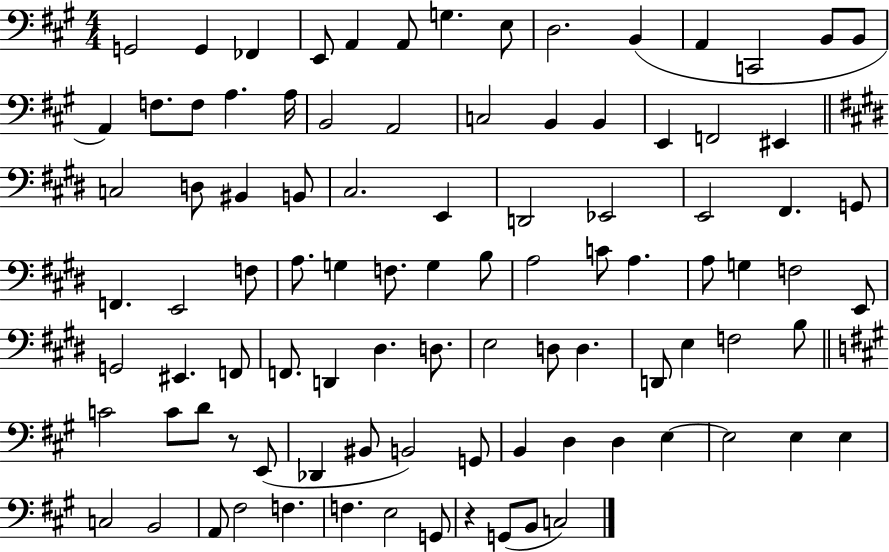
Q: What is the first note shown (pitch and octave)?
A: G2